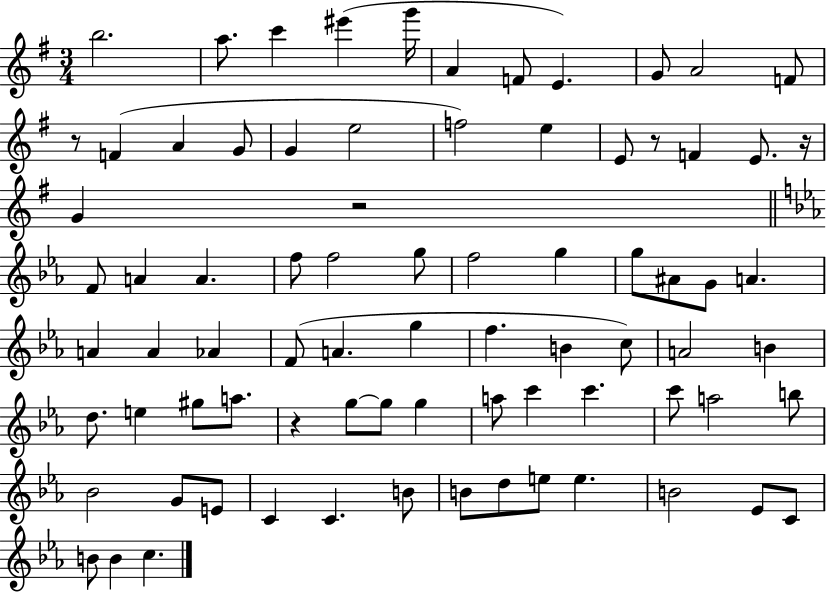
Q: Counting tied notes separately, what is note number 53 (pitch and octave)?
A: A5